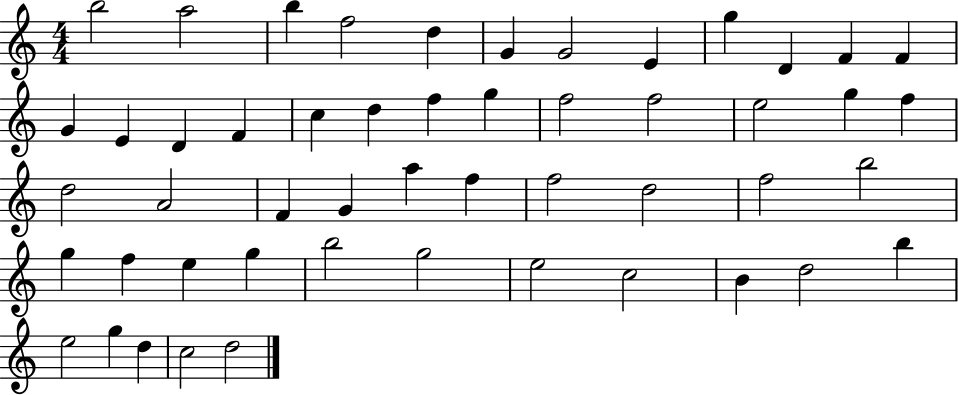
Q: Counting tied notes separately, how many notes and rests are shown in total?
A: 51